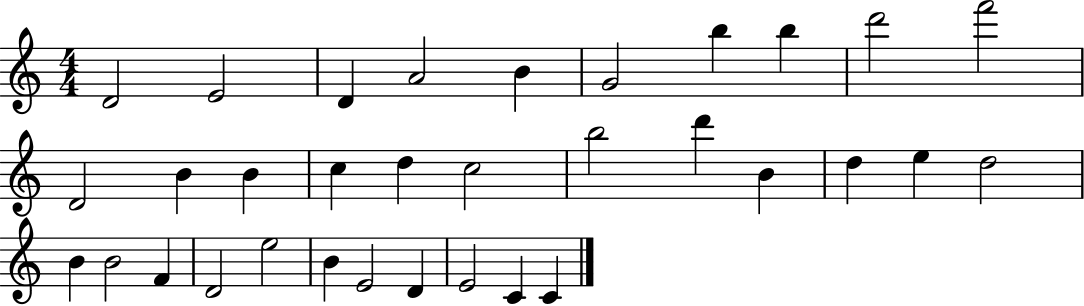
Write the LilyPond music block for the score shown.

{
  \clef treble
  \numericTimeSignature
  \time 4/4
  \key c \major
  d'2 e'2 | d'4 a'2 b'4 | g'2 b''4 b''4 | d'''2 f'''2 | \break d'2 b'4 b'4 | c''4 d''4 c''2 | b''2 d'''4 b'4 | d''4 e''4 d''2 | \break b'4 b'2 f'4 | d'2 e''2 | b'4 e'2 d'4 | e'2 c'4 c'4 | \break \bar "|."
}